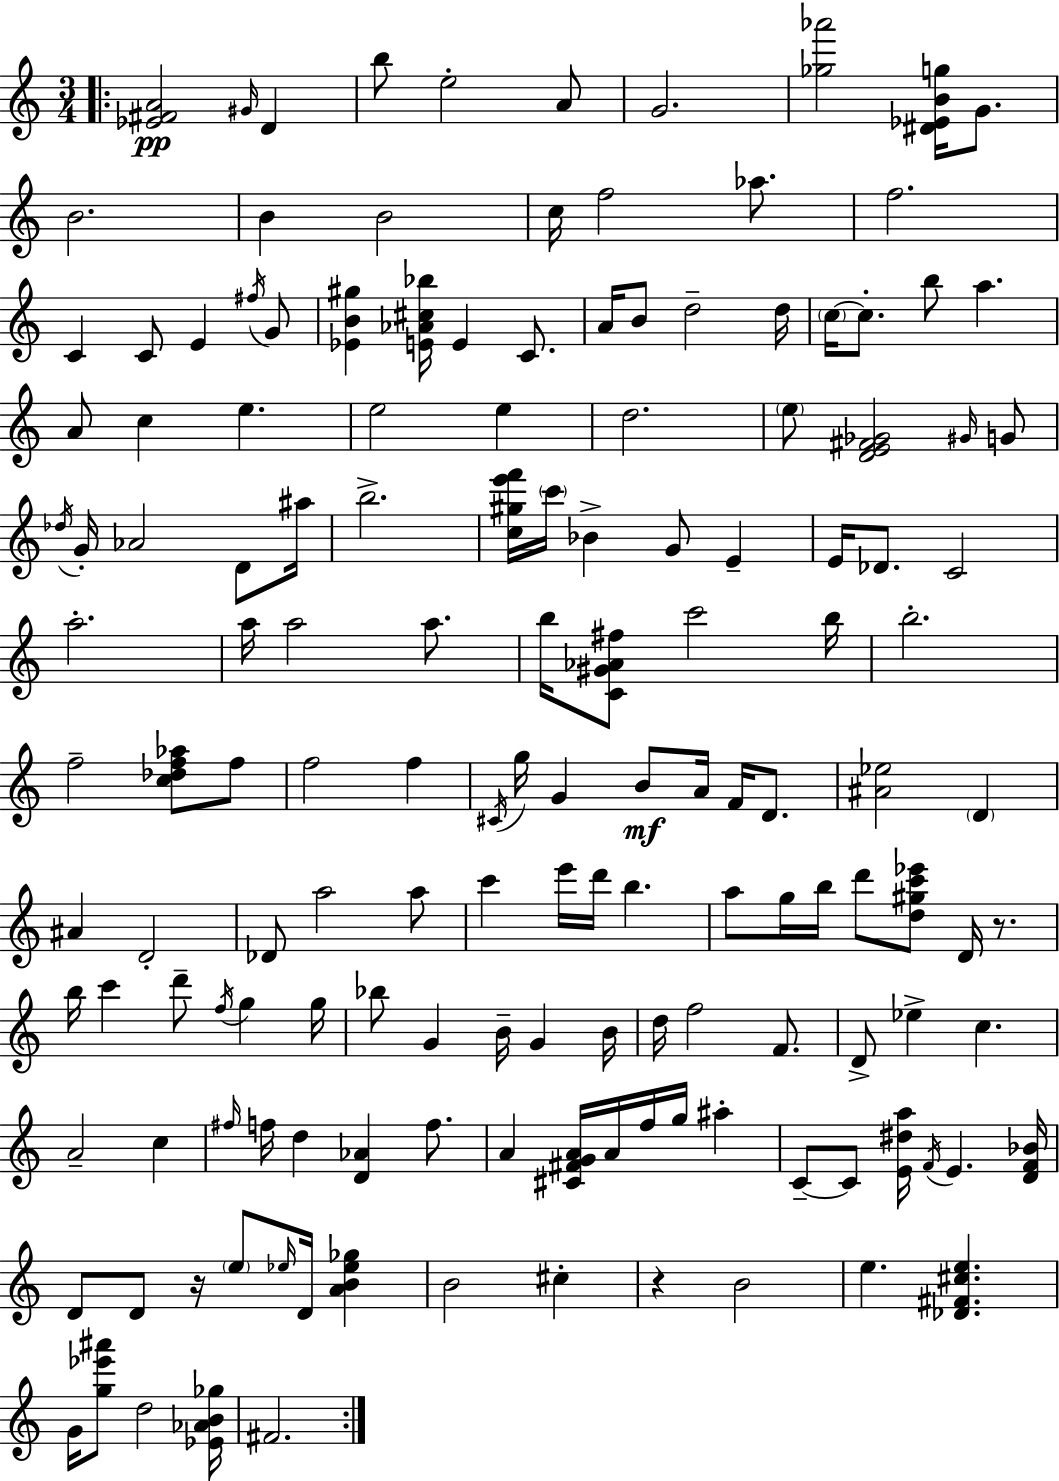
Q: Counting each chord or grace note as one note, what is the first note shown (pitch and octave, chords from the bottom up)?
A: [Eb4,F#4,A4]